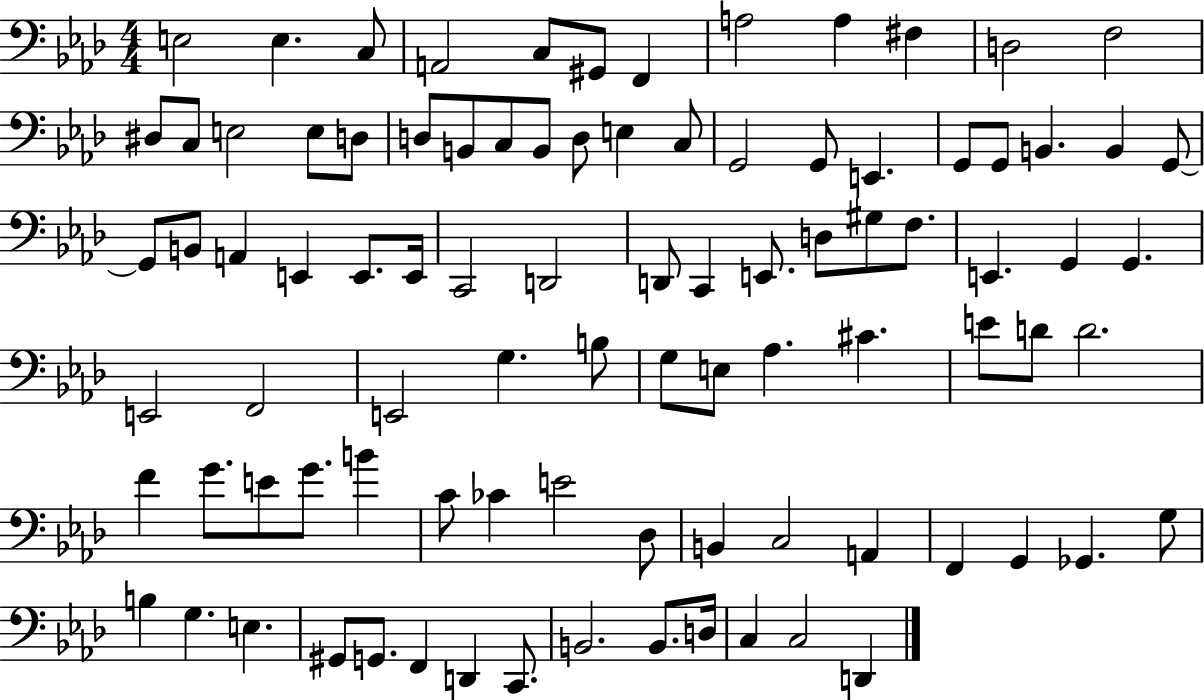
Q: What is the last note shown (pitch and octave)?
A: D2